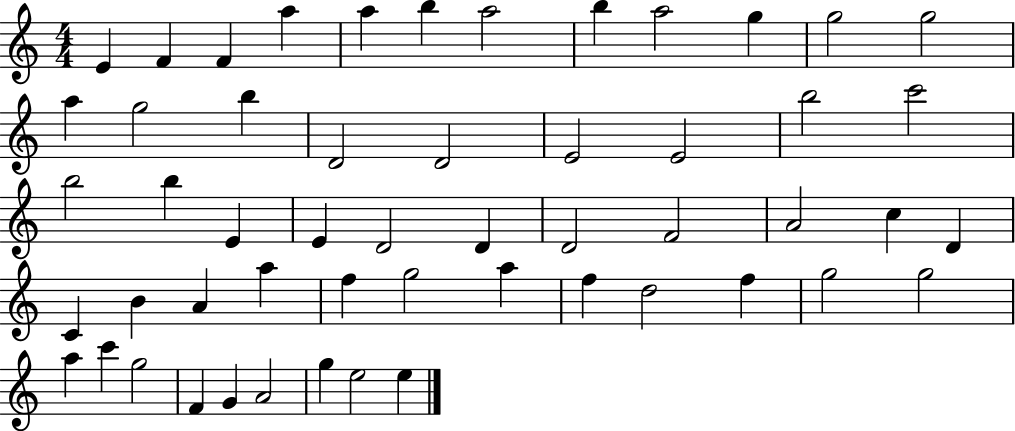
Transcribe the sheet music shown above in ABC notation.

X:1
T:
M:4/4
L:1/8
K:C
E2 F2 F2 a2 | a2 b2 a4 | b2 a4 g2 | g4 g4 |
a2 g4 b2 | D4 D4 | E4 E4 | b4 c'4 |
b4 b2 E2 | E2 D4 D2 | D4 F4 | A4 c2 D2 |
C2 B2 A2 a2 | f2 g4 a2 | f2 d4 f2 | g4 g4 |
a2 c'2 g4 | F2 G2 A4 | g2 e4 e2 |]